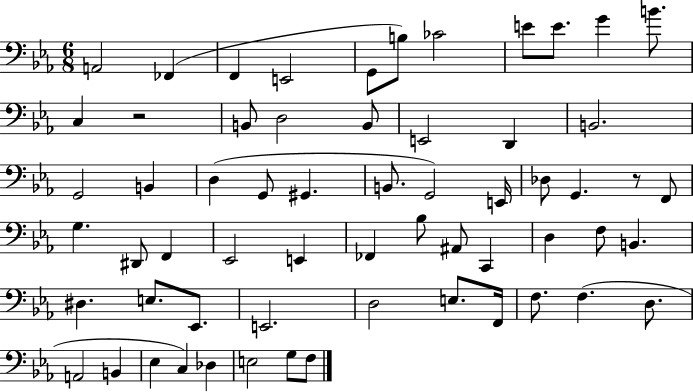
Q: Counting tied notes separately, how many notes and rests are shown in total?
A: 61